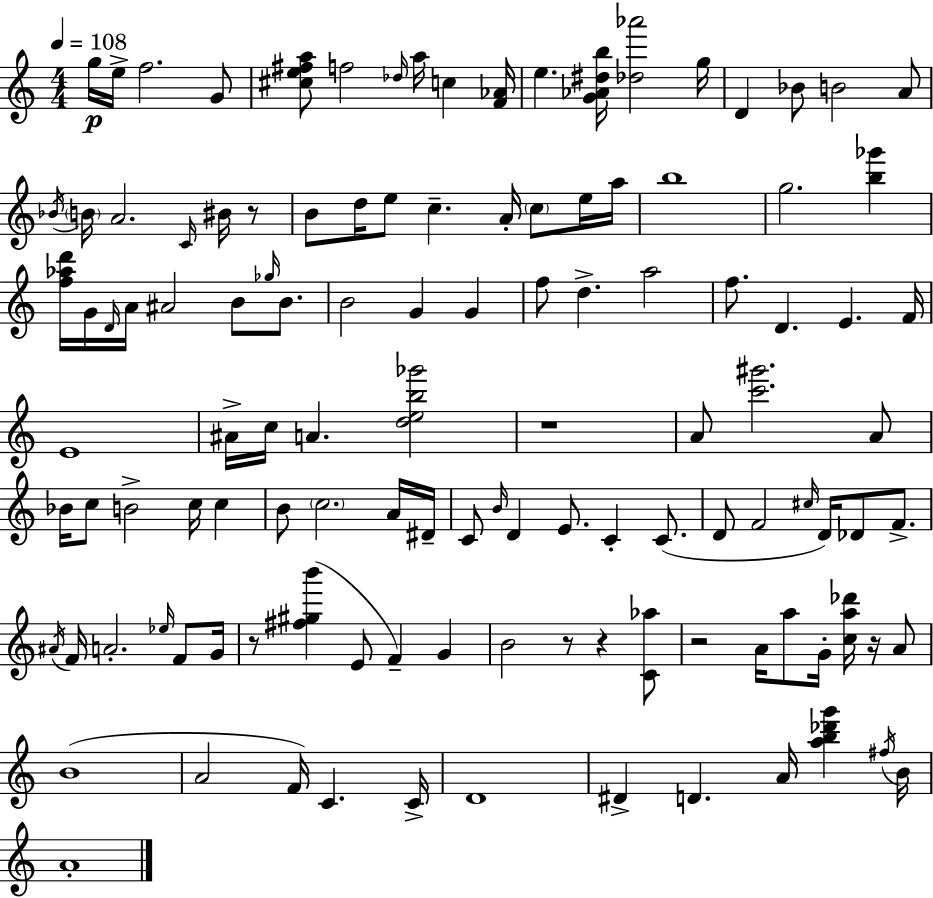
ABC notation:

X:1
T:
M:4/4
L:1/8
Q:1/4=108
K:C
!p!g/2 !accent!e/2 f6 G | [^ce^fa] =f4 {_d/2} a/2 =c2 [=F_A]/2 | e3 [G_A^db]/2 [_d_a']4 g/2 | D2 _B =B4 A |
{/_B/2} =B/2 A6 {C/2} ^B/2 z | B d/2 e !tenuto!c3 .A/2 c e/2 a/2 | b8 | g6 [b_g']2 |
[f_ad']/2 G/2 {D/2} =A/2 ^A4 B {_g/2} B3/2 | B4 G2 G2 | f !accent!d3 a4 | f3/2 D3 E3 F/2 |
E8 | !accent!^A/2 c/2 =A3 [deb_g']4 | z8 | A [c'^g']6 A |
_B/2 c !accent!=B4 c/2 c2 | B c6 A/2 !tenuto!^D/2 | C {B/2} D2 E3/2 .C2 (C3/2 | D F4 {^c/2} D/2) _D !accent!F3/2 |
{/^A/2} F/2 .=A6 {_e/2} F G/2 | z ([^f^gb']2 E !tenuto!=F2) =G2 | B4 z z2 [C_a] | z4 A/2 a .G/2 [ca_d']/2 z/2 A |
(B8 | A4 F/2) C3 !accent!C/2 | D8 | !accent!^D2 =D3 A/2 [ab_d'g']2 {/^f/2} B/2 |
.A8 |]